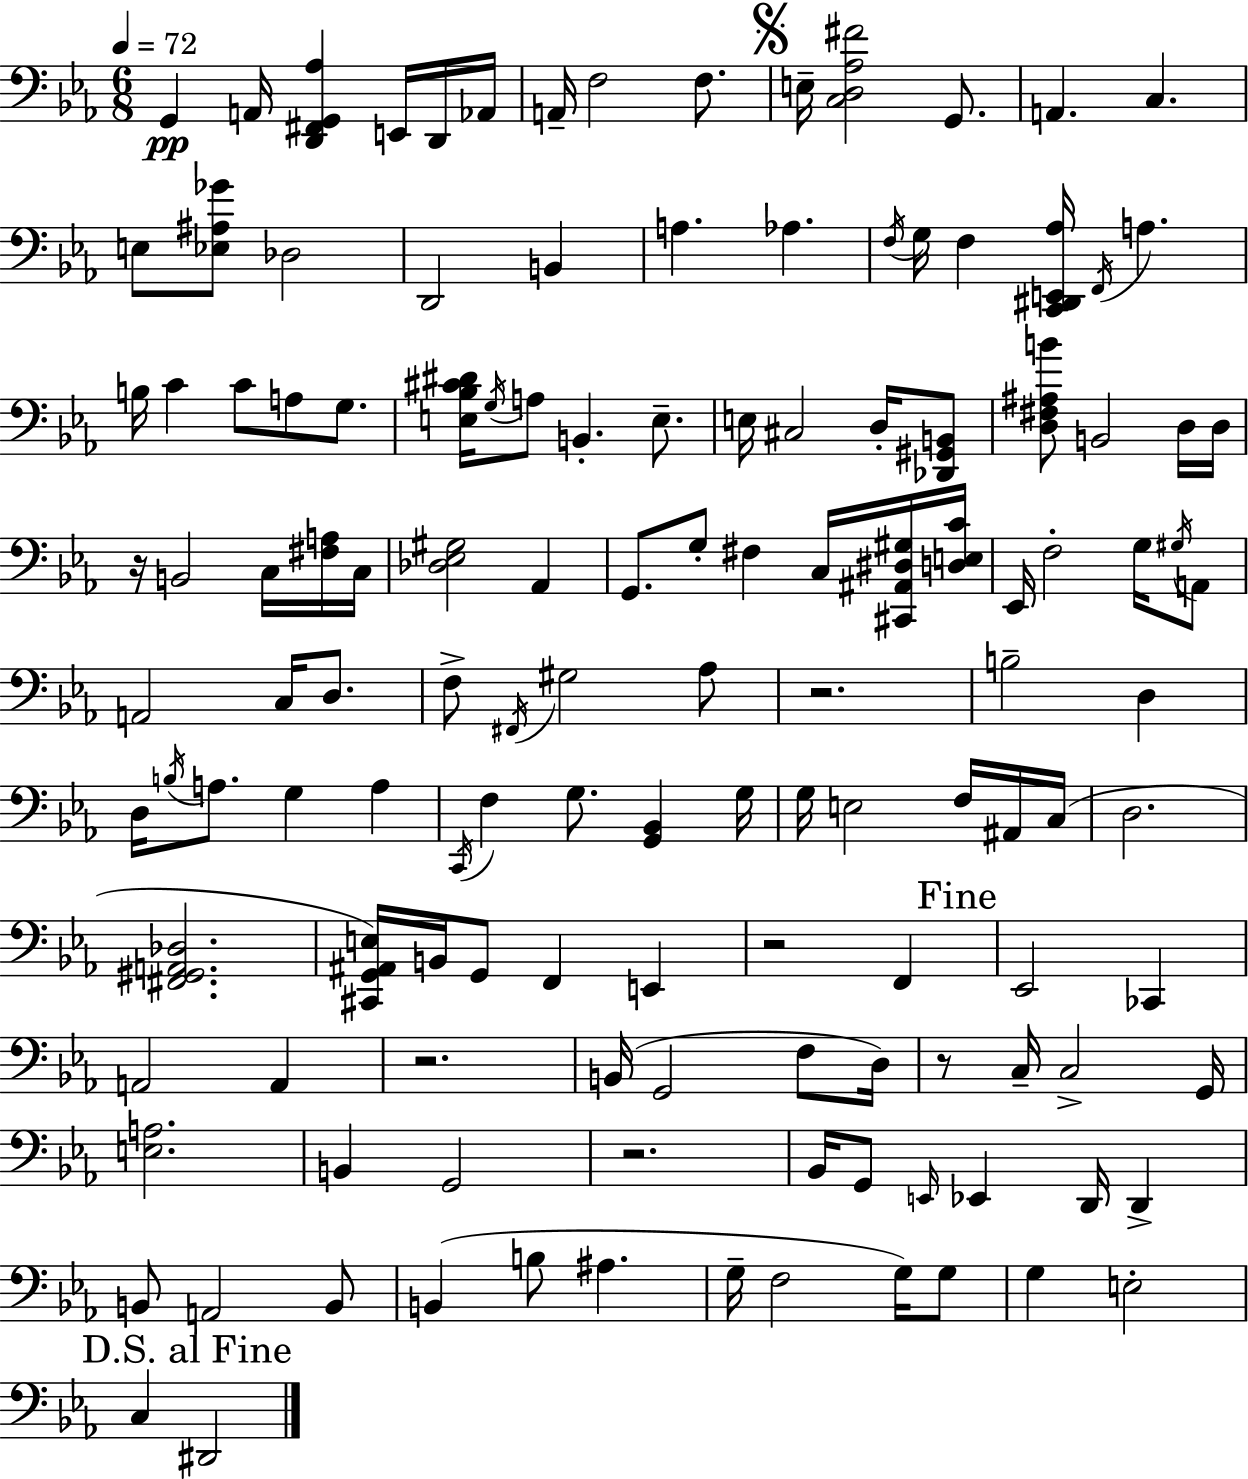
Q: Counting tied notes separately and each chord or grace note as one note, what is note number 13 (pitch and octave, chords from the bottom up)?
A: A2